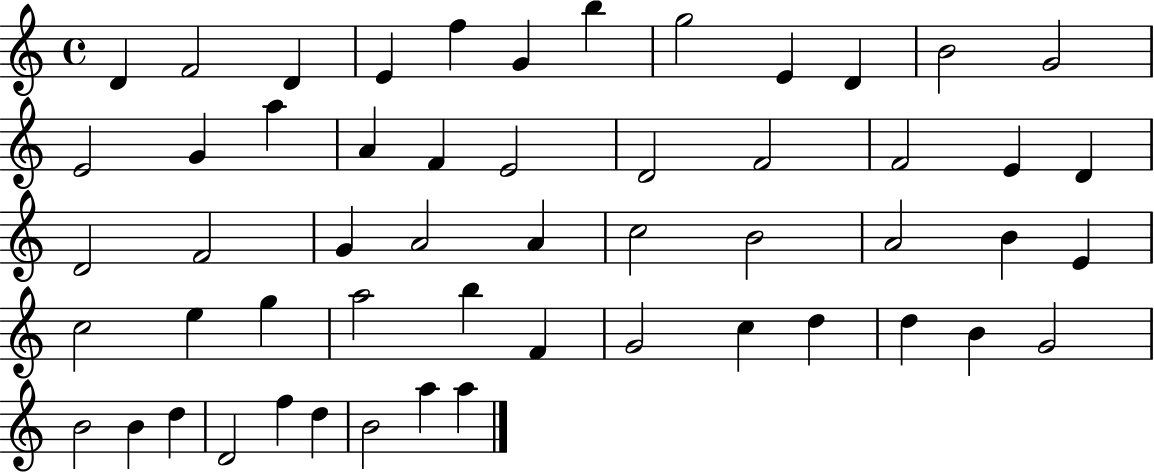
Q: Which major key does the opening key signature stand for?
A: C major